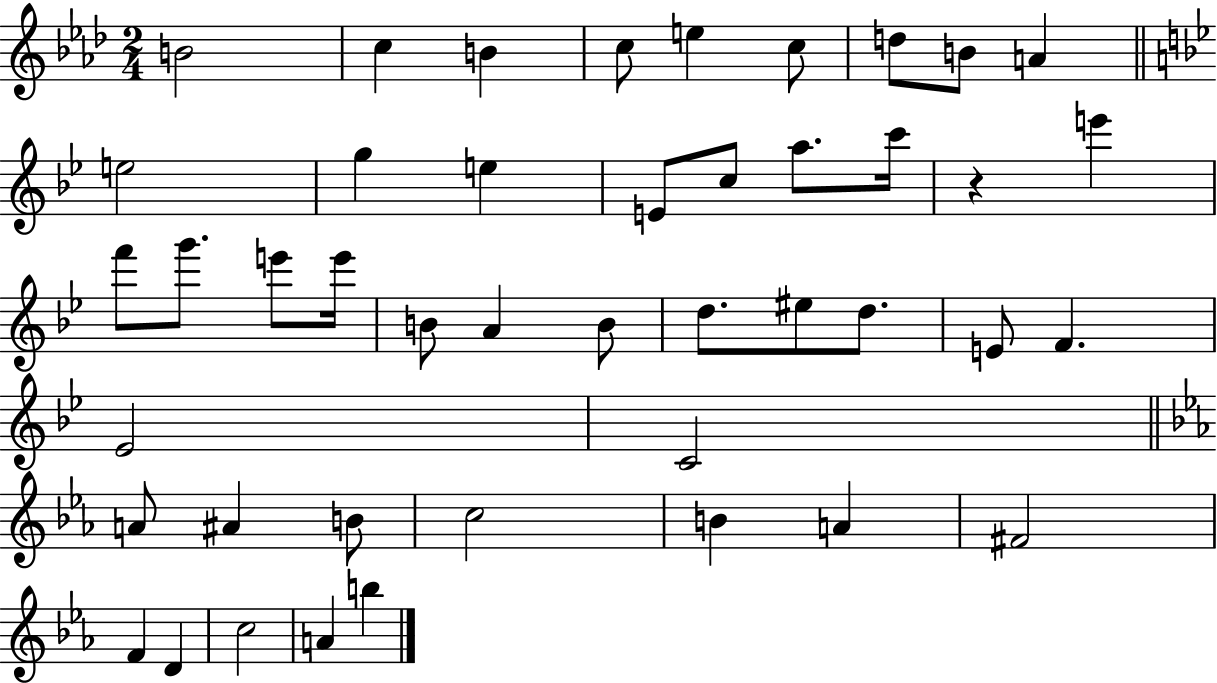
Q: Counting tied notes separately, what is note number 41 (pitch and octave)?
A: C5